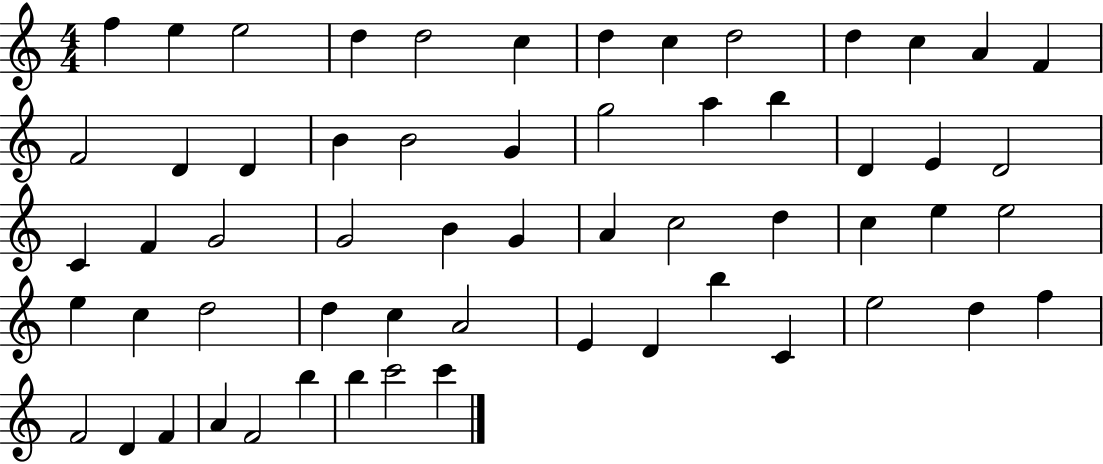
F5/q E5/q E5/h D5/q D5/h C5/q D5/q C5/q D5/h D5/q C5/q A4/q F4/q F4/h D4/q D4/q B4/q B4/h G4/q G5/h A5/q B5/q D4/q E4/q D4/h C4/q F4/q G4/h G4/h B4/q G4/q A4/q C5/h D5/q C5/q E5/q E5/h E5/q C5/q D5/h D5/q C5/q A4/h E4/q D4/q B5/q C4/q E5/h D5/q F5/q F4/h D4/q F4/q A4/q F4/h B5/q B5/q C6/h C6/q